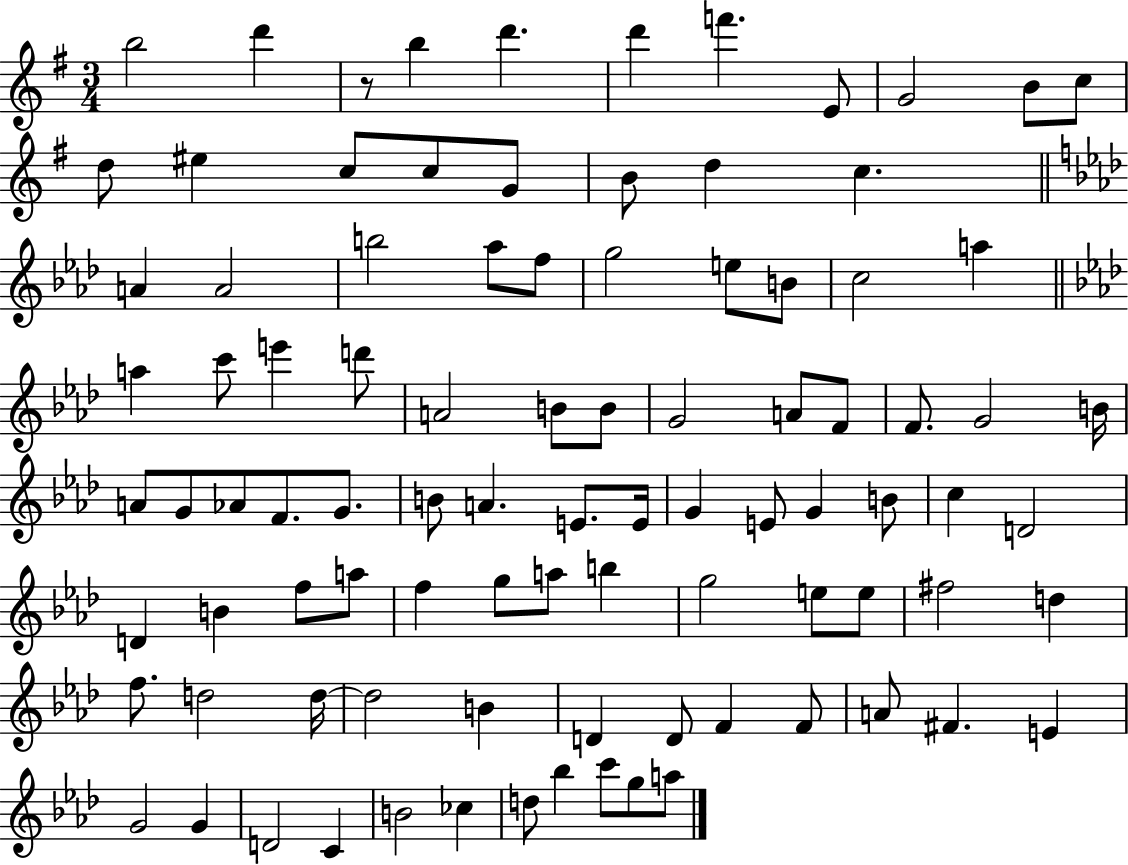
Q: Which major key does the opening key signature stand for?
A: G major